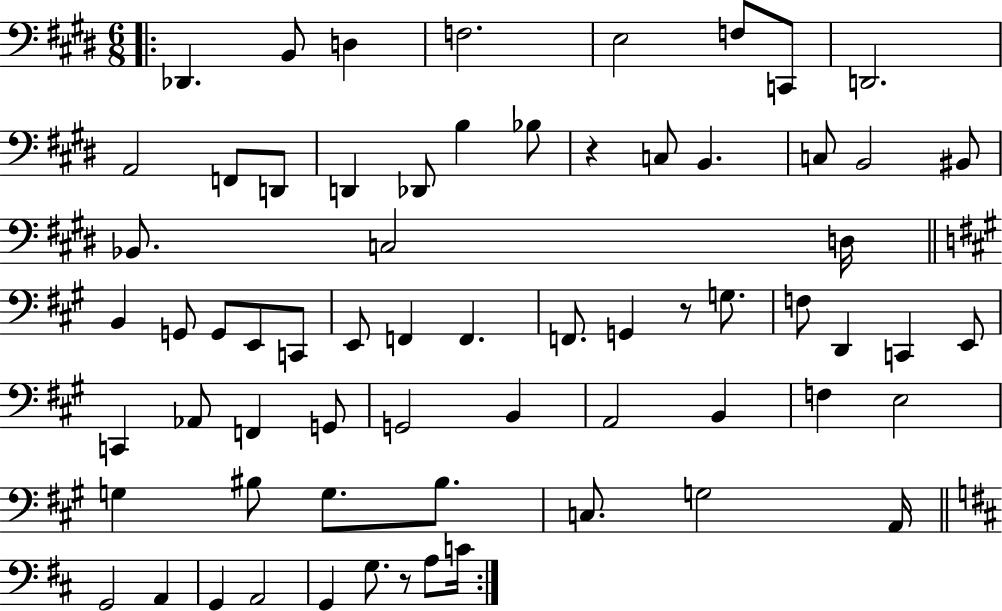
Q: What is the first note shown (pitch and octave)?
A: Db2